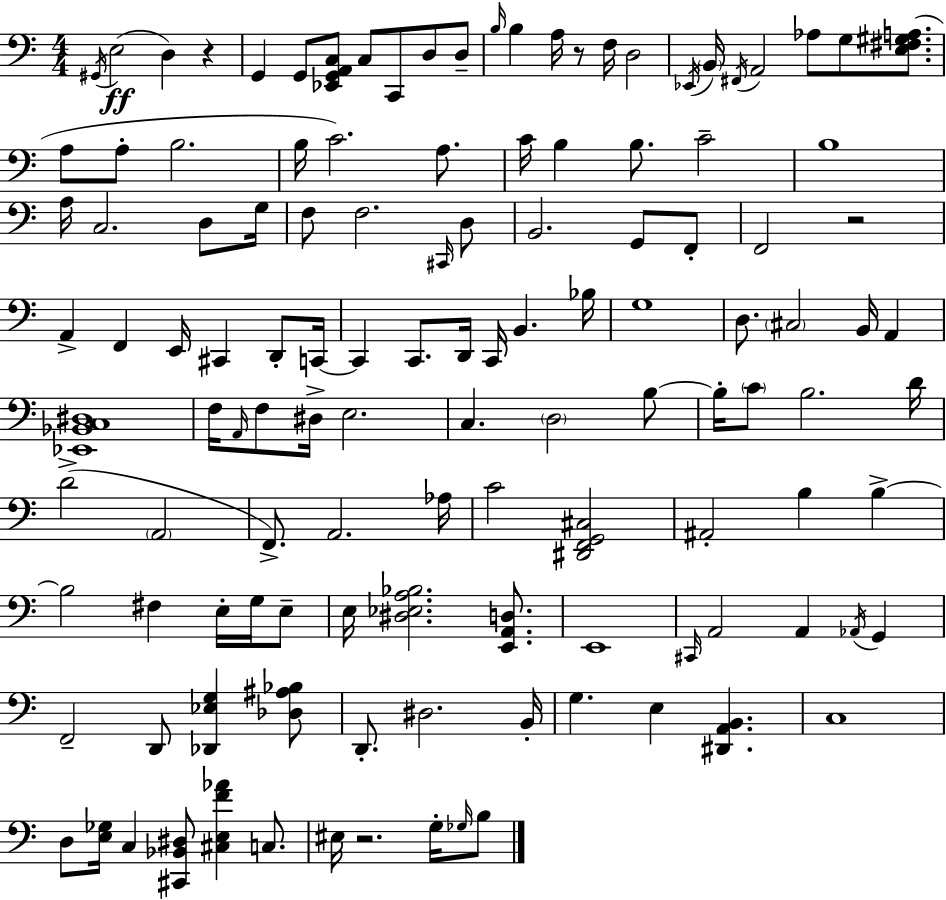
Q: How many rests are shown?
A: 4